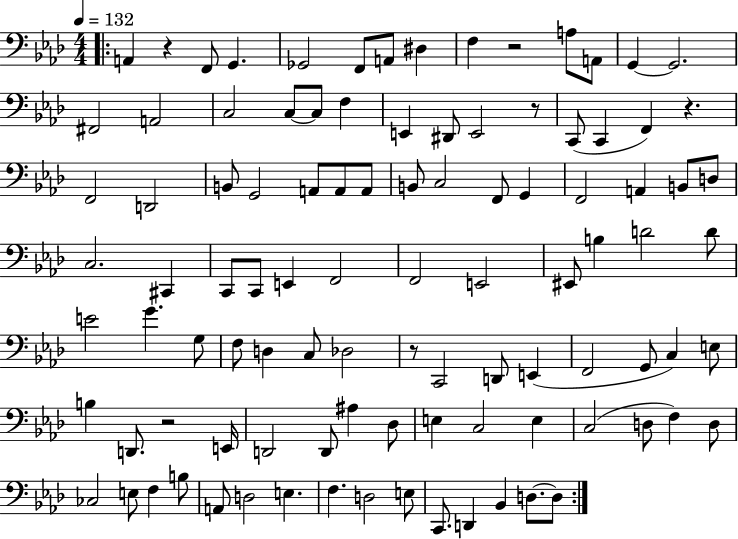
X:1
T:
M:4/4
L:1/8
Q:1/4=132
K:Ab clef=bass
|: =A,,2 z2 F,, G,,3 | _G,,4 F,, =A,, ^D,2 | F,2 z4 =A, =A,, | G,,2- G,,6 |
^F,,4 =A,,4 | C,4 C,- C, F,2 | =E,,2 ^D,, =E,,4 z | (C,, C,,2 F,,2) z3 |
F,,4 =D,,4 | =B,, G,,4 =A,, =A,, =A,, | =B,, C,4 F,, G,,2 | F,,4 =A,,2 =B,, =D, |
C,6 ^C,,2 | C,, C,, =E,,2 F,,4 | F,,4 =E,,4 | ^E,, =B,2 =D4 =D |
=E4 G3 G, | F, =D,2 C, _D,4 | z C,,4 =D,, (=E,,2 | F,,4 G,, C,2) =E, |
=B,2 =D,,3/2 z4 =E,,/2 | =D,,4 =D,, ^A,2 _D, | =E,2 C,4 =E,2 | (C,4 =D, F,2) =D, |
_C,4 =E, F,2 =B, | =A,, =D,4 =E,3 | F,3 =D,4 =E, | C,,3/2 =D,,2 B,,2 =D,3/2- =D, :|